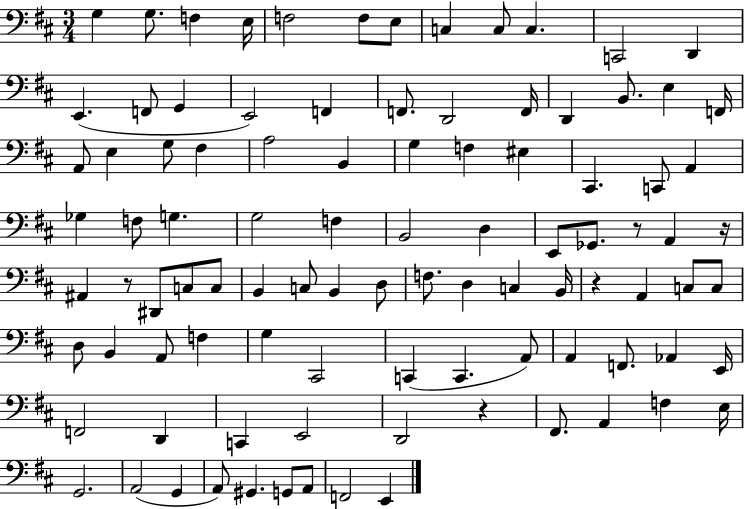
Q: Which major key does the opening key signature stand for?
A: D major